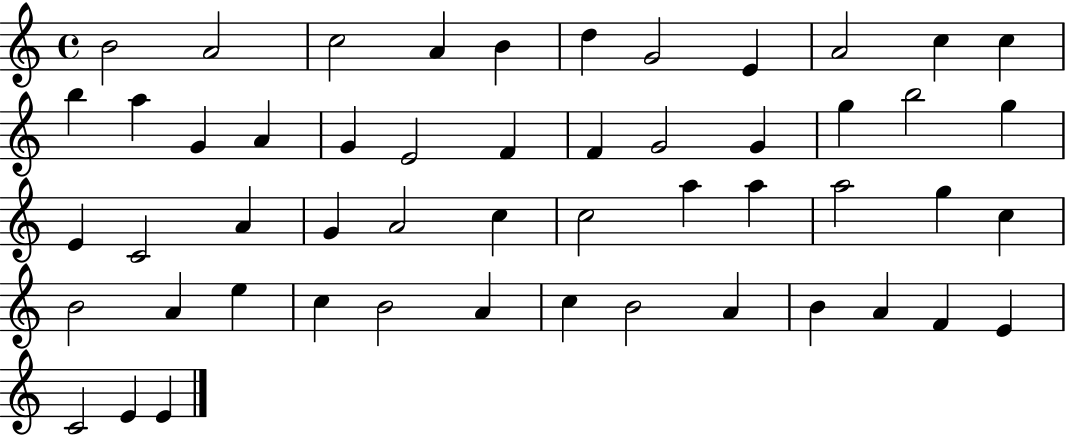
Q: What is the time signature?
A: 4/4